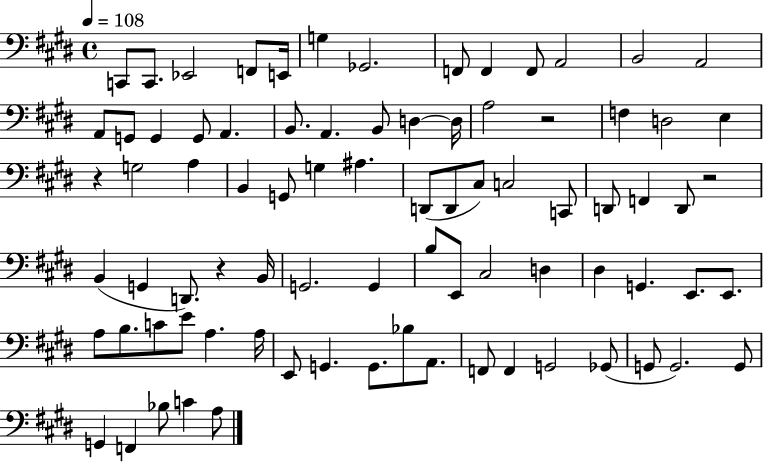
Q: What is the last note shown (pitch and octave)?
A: A3